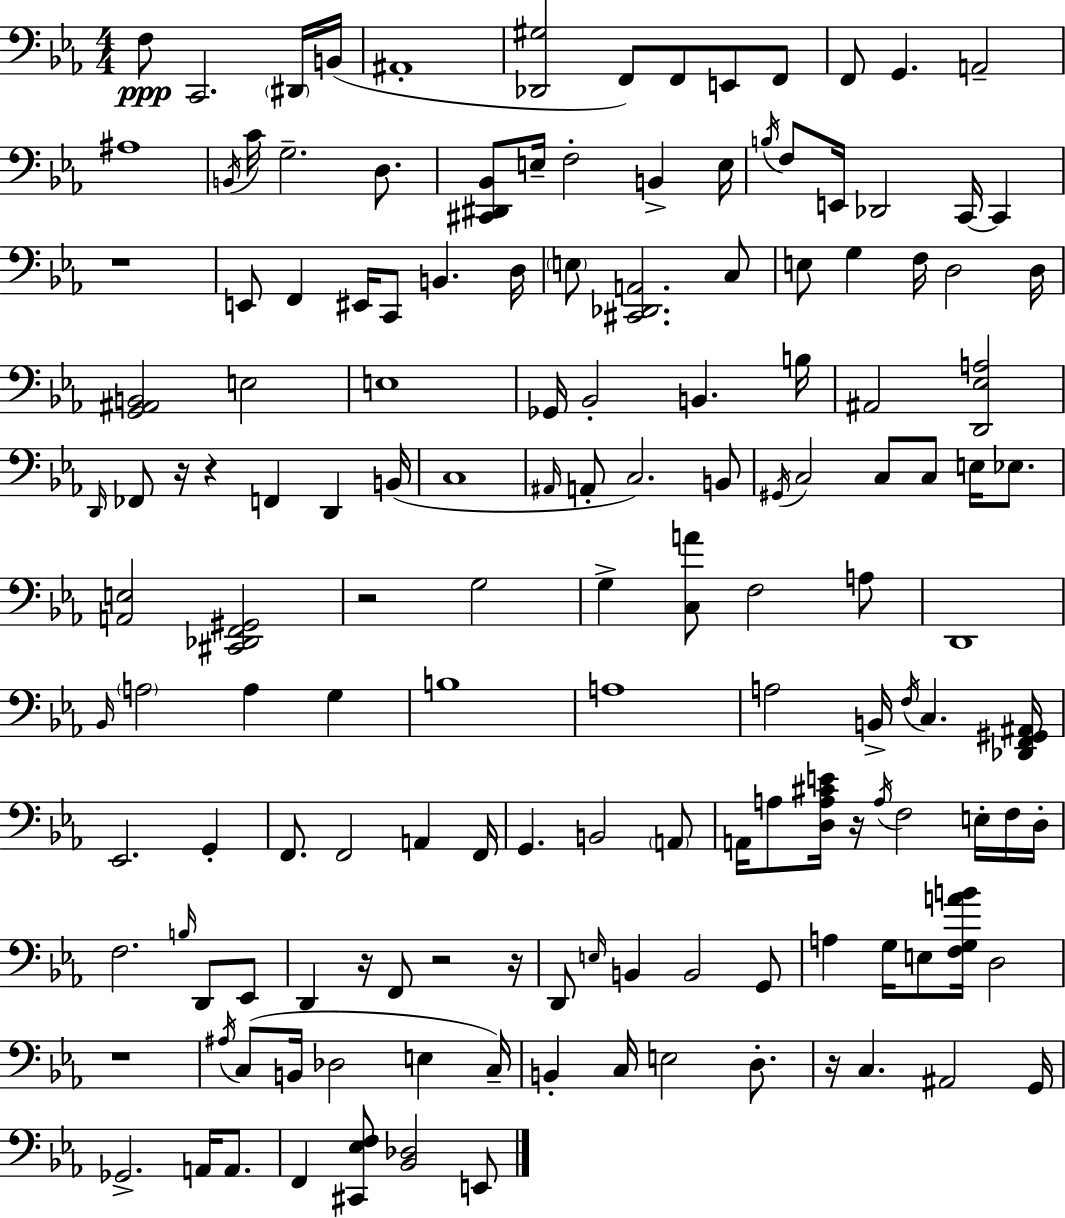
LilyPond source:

{
  \clef bass
  \numericTimeSignature
  \time 4/4
  \key c \minor
  f8\ppp c,2. \parenthesize dis,16 b,16( | ais,1-. | <des, gis>2 f,8) f,8 e,8 f,8 | f,8 g,4. a,2-- | \break ais1 | \acciaccatura { b,16 } c'16 g2.-- d8. | <cis, dis, bes,>8 e16-- f2-. b,4-> e16 | \acciaccatura { b16 } f8 e,16 des,2 c,16~ c,4 | \break r1 | e,8 f,4 eis,16 c,8 b,4. d16 | \parenthesize e8 <cis, des, a,>2. c8 | e8 g4 f16 d2 d16 | \break <g, ais, b,>2 e2 | e1 | ges,16 bes,2-. b,4. b16 | ais,2 <d, ees a>2 | \break \grace { d,16 } fes,8 r16 r4 f,4 d,4 b,16( | c1 | \grace { ais,16 } a,8-. c2.) b,8 | \acciaccatura { gis,16 } c2 c8 c8 e16 ees8. | \break <a, e>2 <cis, des, f, gis,>2 | r2 g2 | g4-> <c a'>8 f2 a8 | d,1 | \break \grace { bes,16 } \parenthesize a2 a4 g4 | b1 | a1 | a2 b,16-> \acciaccatura { f16 } c4. <des, f, gis, ais,>16 | \break ees,2. g,4-. | f,8. f,2 a,4 f,16 | g,4. b,2 \parenthesize a,8 | a,16 a8 <d a cis' e'>16 r16 \acciaccatura { a16 } f2 e16-. f16 d16-. | \break f2. \grace { b16 } d,8 ees,8 | d,4 r16 f,8 r2 r16 | d,8 \grace { e16 } b,4 b,2 g,8 | a4 g16 e8 <f g a' b'>16 d2 | \break r1 | \acciaccatura { ais16 } c8( b,16 des2 e4 c16--) | b,4-. c16 e2 d8.-. | r16 c4. ais,2 g,16 | \break ges,2.-> a,16 a,8. | f,4 <cis, ees f>8 <bes, des>2 e,8 | \bar "|."
}